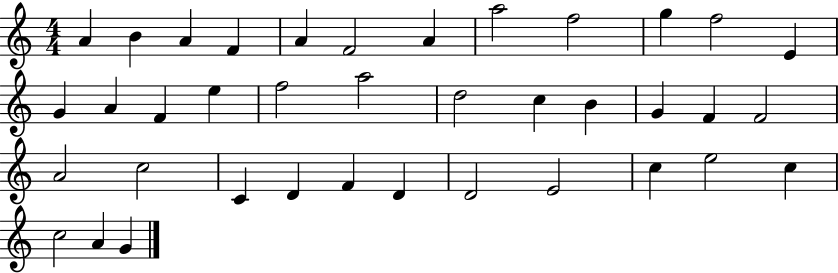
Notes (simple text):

A4/q B4/q A4/q F4/q A4/q F4/h A4/q A5/h F5/h G5/q F5/h E4/q G4/q A4/q F4/q E5/q F5/h A5/h D5/h C5/q B4/q G4/q F4/q F4/h A4/h C5/h C4/q D4/q F4/q D4/q D4/h E4/h C5/q E5/h C5/q C5/h A4/q G4/q